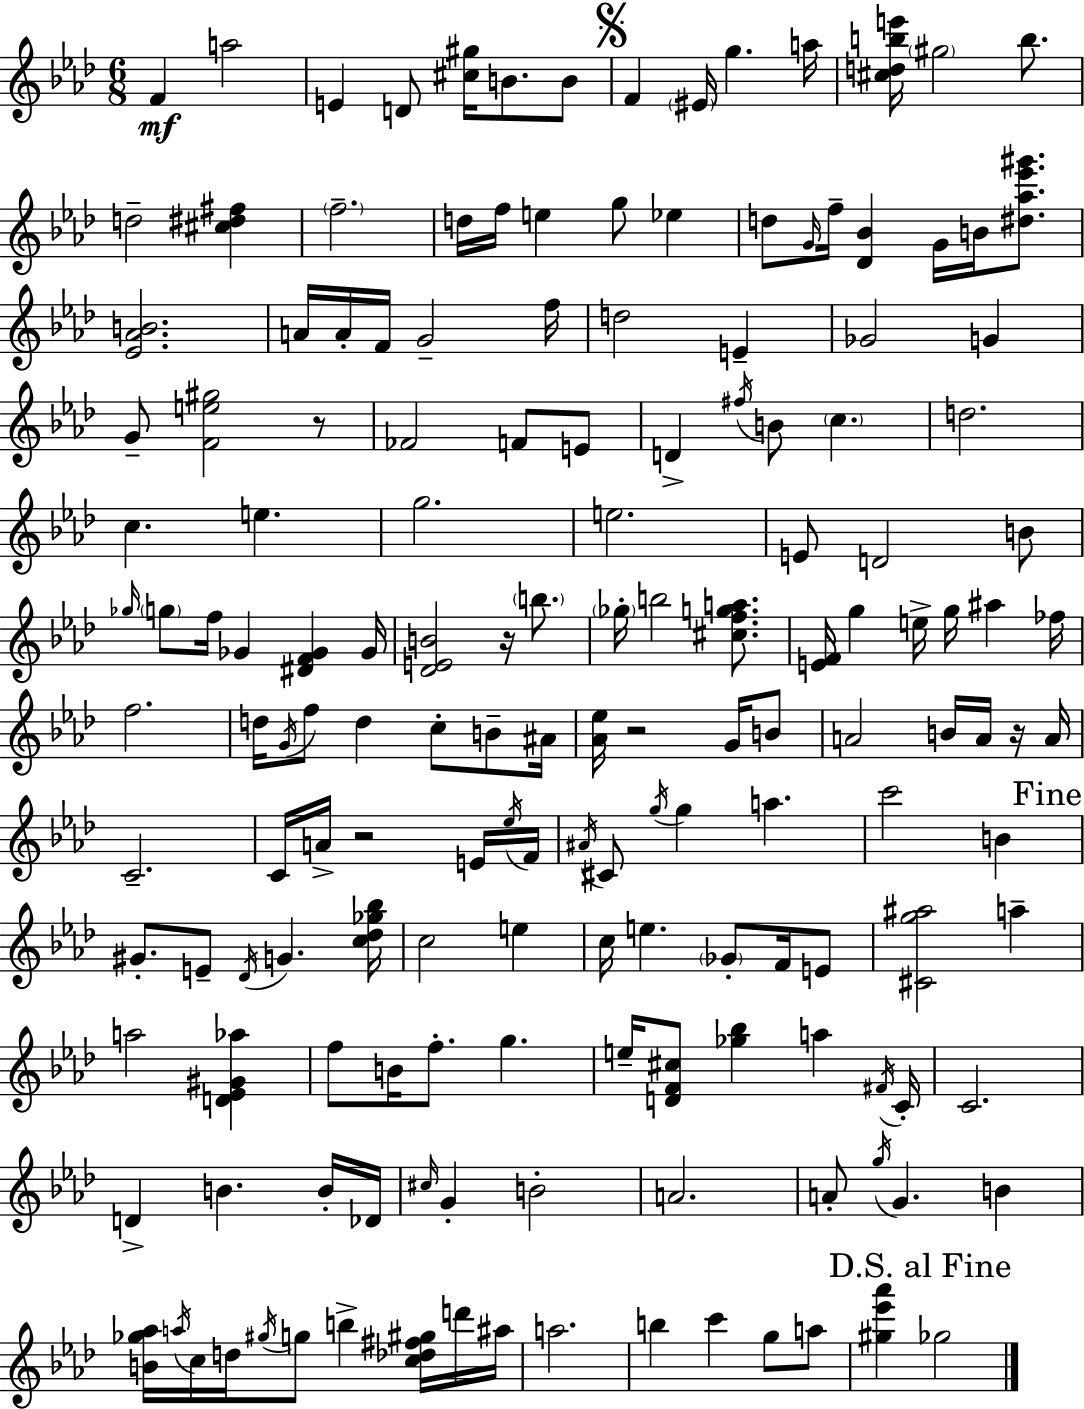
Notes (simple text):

F4/q A5/h E4/q D4/e [C#5,G#5]/s B4/e. B4/e F4/q E#4/s G5/q. A5/s [C#5,D5,B5,E6]/s G#5/h B5/e. D5/h [C#5,D#5,F#5]/q F5/h. D5/s F5/s E5/q G5/e Eb5/q D5/e {G4/s} F5/s [Db4,Bb4]/q G4/s B4/s [D#5,Ab5,Eb6,G#6]/e. [Eb4,Ab4,B4]/h. A4/s A4/s F4/s G4/h F5/s D5/h E4/q Gb4/h G4/q G4/e [F4,E5,G#5]/h R/e Fb4/h F4/e E4/e D4/q {F#5/s} B4/e C5/q. D5/h. C5/q. E5/q. G5/h. E5/h. E4/e D4/h B4/e {Gb5/s} G5/e F5/s Gb4/q [D#4,F4,Gb4]/q Gb4/s [Db4,E4,B4]/h R/s B5/e. Gb5/s B5/h [C#5,F5,G5,A5]/e. [E4,F4]/s G5/q E5/s G5/s A#5/q Fb5/s F5/h. D5/s {G4/s} F5/e D5/q C5/e B4/e A#4/s [Ab4,Eb5]/s R/h G4/s B4/e A4/h B4/s A4/s R/s A4/s C4/h. C4/s A4/s R/h E4/s {Eb5/s} F4/s {A#4/s} C#4/e {G5/s} G5/q A5/q. C6/h B4/q G#4/e. E4/e {Db4/s} G4/q. [C5,Db5,Gb5,Bb5]/s C5/h E5/q C5/s E5/q. Gb4/e F4/s E4/e [C#4,G5,A#5]/h A5/q A5/h [D4,Eb4,G#4,Ab5]/q F5/e B4/s F5/e. G5/q. E5/s [D4,F4,C#5]/e [Gb5,Bb5]/q A5/q {F#4/s} C4/s C4/h. D4/q B4/q. B4/s Db4/s {C#5/s} G4/q B4/h A4/h. A4/e {G5/s} G4/q. B4/q [B4,Gb5,Ab5]/s {A5/s} C5/s D5/s {G#5/s} G5/e B5/q [C5,Db5,F#5,G#5]/s D6/s A#5/s A5/h. B5/q C6/q G5/e A5/e [G#5,Eb6,Ab6]/q Gb5/h